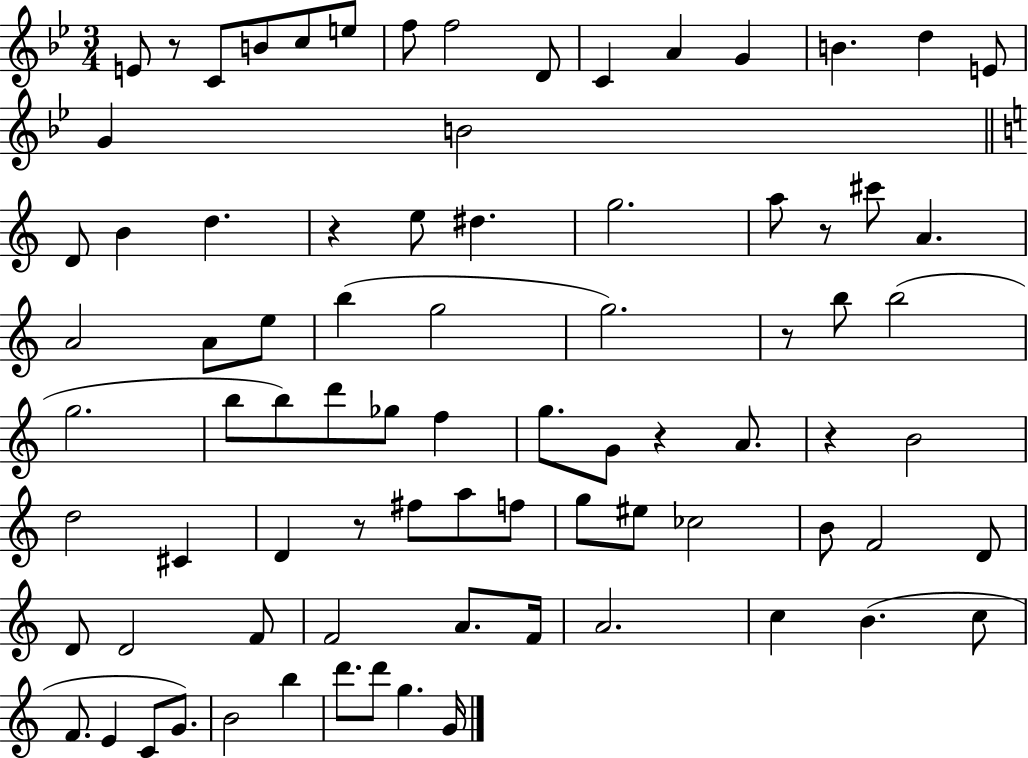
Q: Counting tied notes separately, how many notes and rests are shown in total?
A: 82